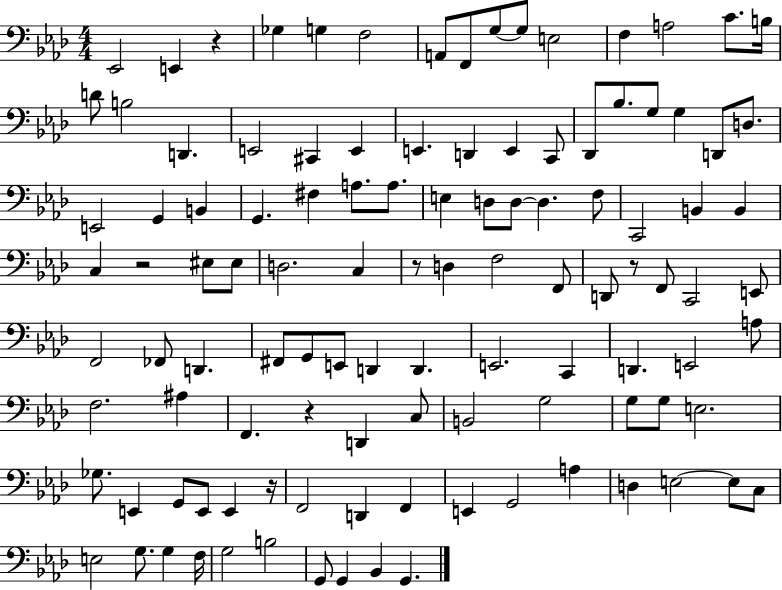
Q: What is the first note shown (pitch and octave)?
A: Eb2